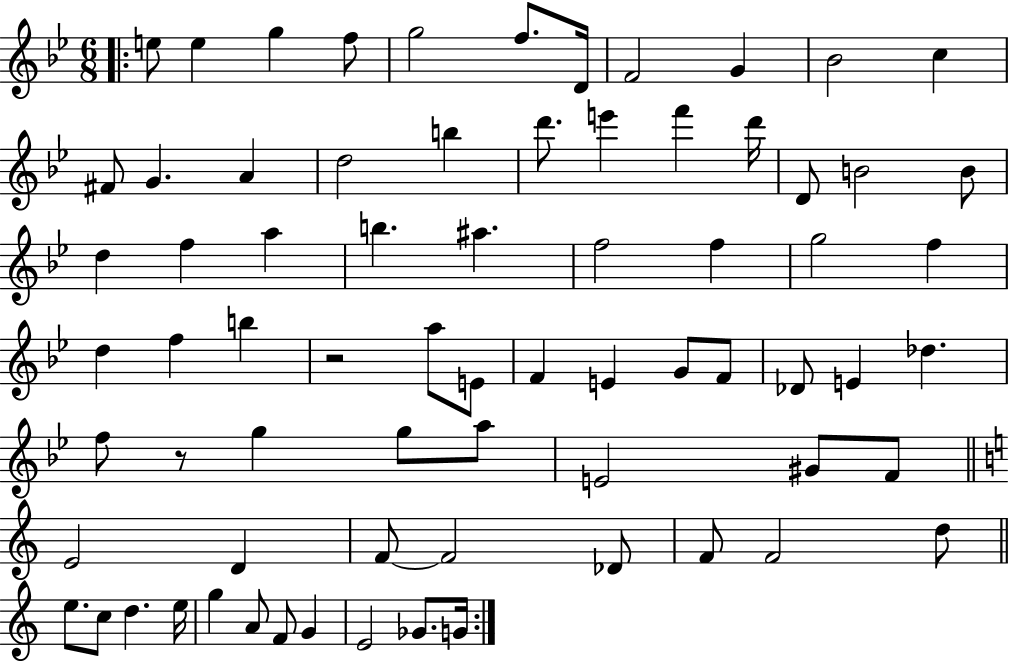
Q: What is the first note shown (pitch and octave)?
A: E5